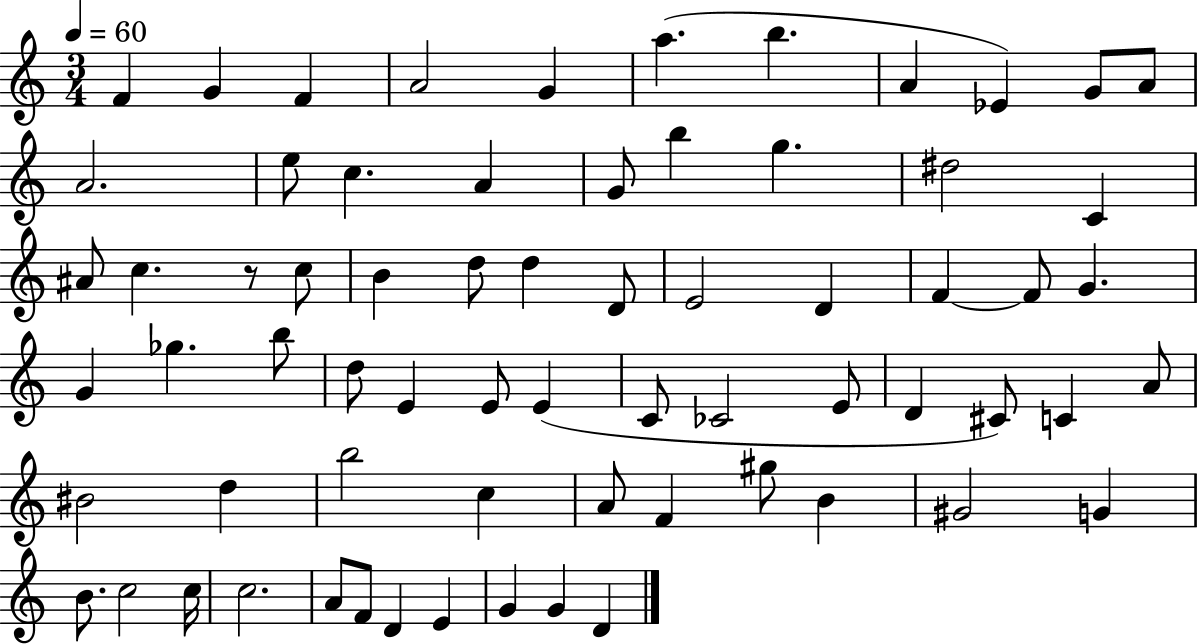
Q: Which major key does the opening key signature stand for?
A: C major